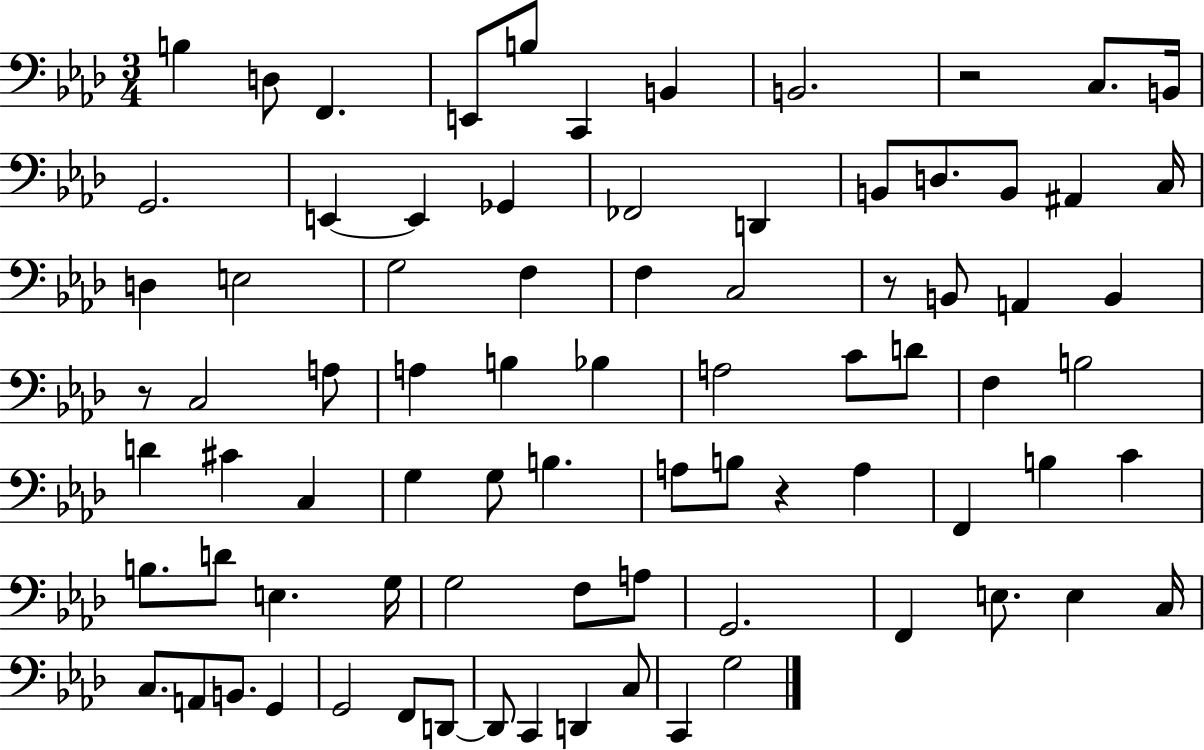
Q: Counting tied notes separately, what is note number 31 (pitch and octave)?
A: C3